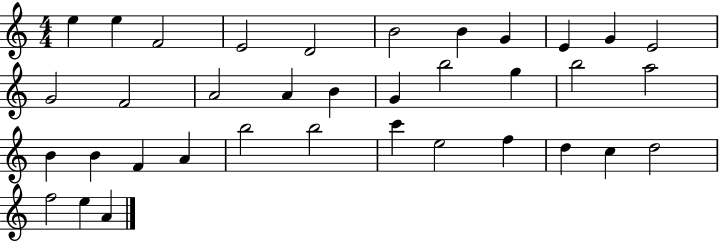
E5/q E5/q F4/h E4/h D4/h B4/h B4/q G4/q E4/q G4/q E4/h G4/h F4/h A4/h A4/q B4/q G4/q B5/h G5/q B5/h A5/h B4/q B4/q F4/q A4/q B5/h B5/h C6/q E5/h F5/q D5/q C5/q D5/h F5/h E5/q A4/q